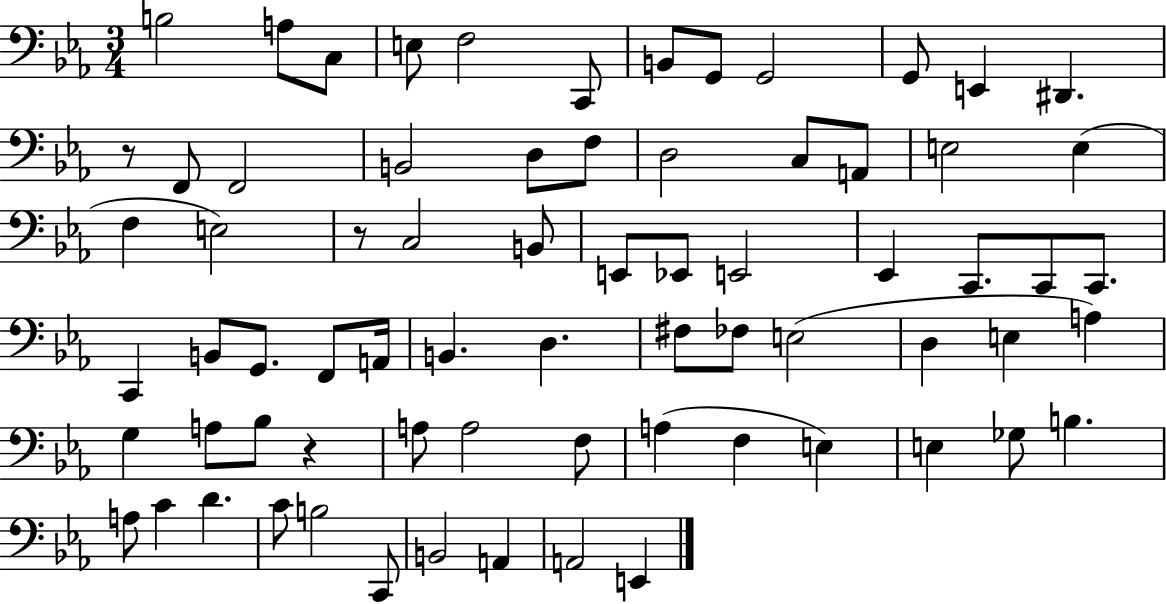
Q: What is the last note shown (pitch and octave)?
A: E2